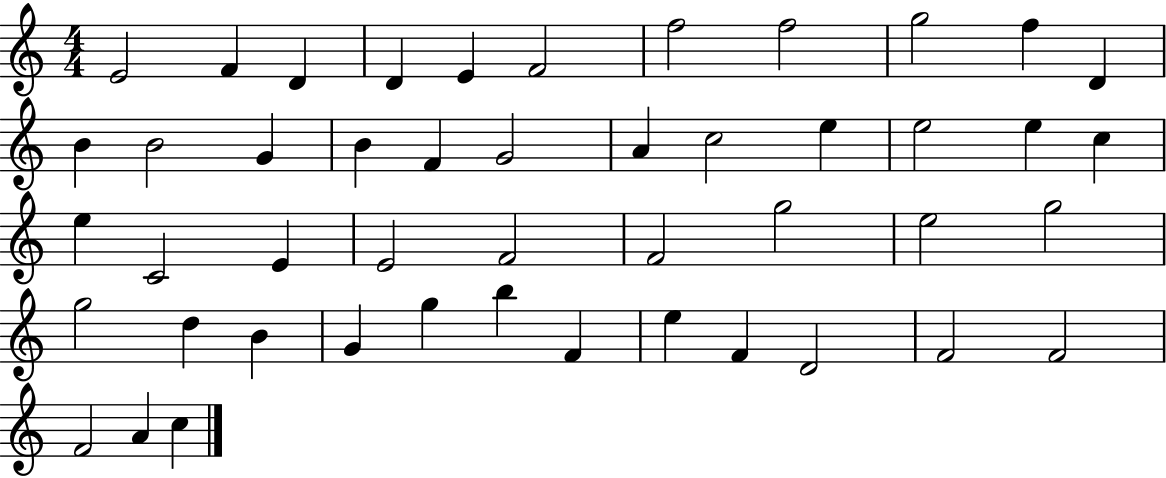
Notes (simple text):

E4/h F4/q D4/q D4/q E4/q F4/h F5/h F5/h G5/h F5/q D4/q B4/q B4/h G4/q B4/q F4/q G4/h A4/q C5/h E5/q E5/h E5/q C5/q E5/q C4/h E4/q E4/h F4/h F4/h G5/h E5/h G5/h G5/h D5/q B4/q G4/q G5/q B5/q F4/q E5/q F4/q D4/h F4/h F4/h F4/h A4/q C5/q